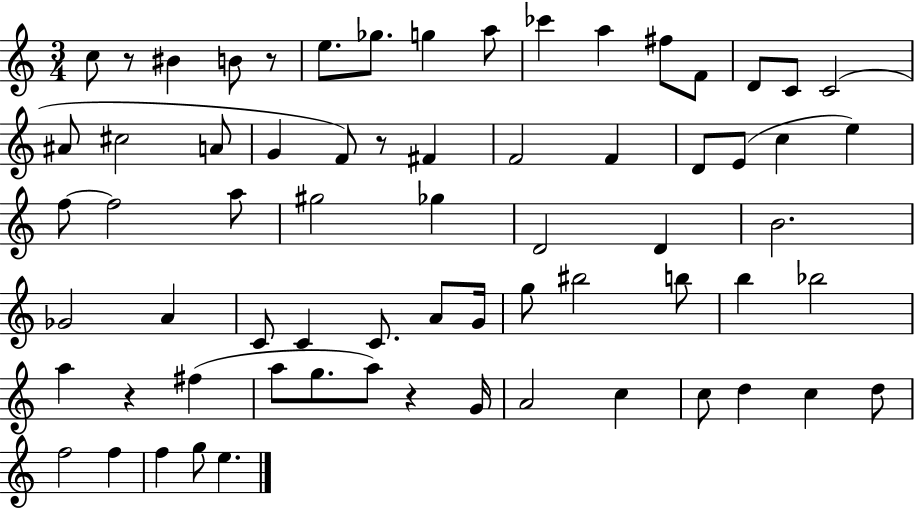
C5/e R/e B#4/q B4/e R/e E5/e. Gb5/e. G5/q A5/e Cb6/q A5/q F#5/e F4/e D4/e C4/e C4/h A#4/e C#5/h A4/e G4/q F4/e R/e F#4/q F4/h F4/q D4/e E4/e C5/q E5/q F5/e F5/h A5/e G#5/h Gb5/q D4/h D4/q B4/h. Gb4/h A4/q C4/e C4/q C4/e. A4/e G4/s G5/e B#5/h B5/e B5/q Bb5/h A5/q R/q F#5/q A5/e G5/e. A5/e R/q G4/s A4/h C5/q C5/e D5/q C5/q D5/e F5/h F5/q F5/q G5/e E5/q.